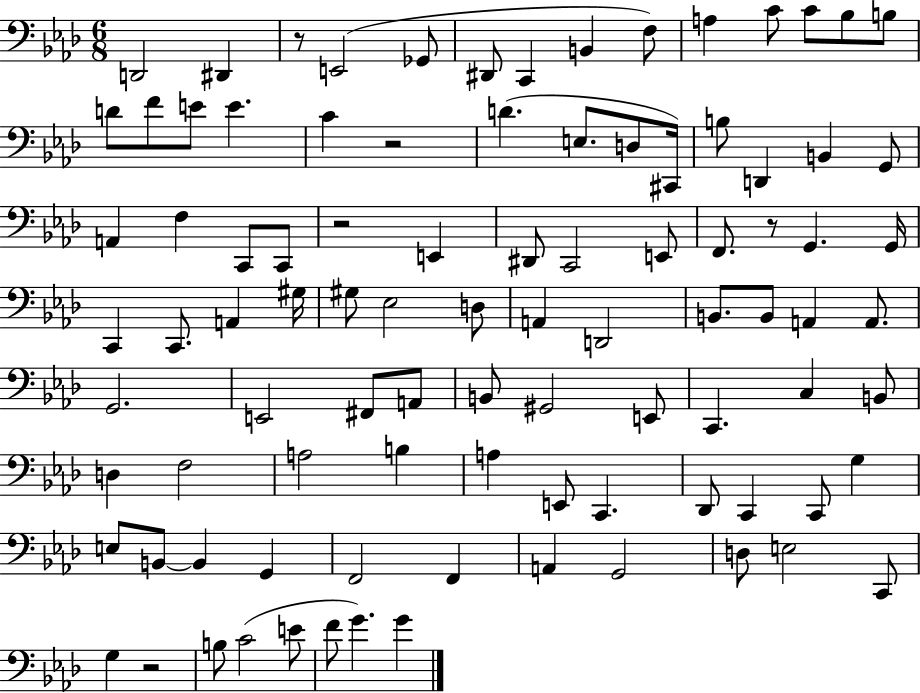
{
  \clef bass
  \numericTimeSignature
  \time 6/8
  \key aes \major
  d,2 dis,4 | r8 e,2( ges,8 | dis,8 c,4 b,4 f8) | a4 c'8 c'8 bes8 b8 | \break d'8 f'8 e'8 e'4. | c'4 r2 | d'4.( e8. d8 cis,16) | b8 d,4 b,4 g,8 | \break a,4 f4 c,8 c,8 | r2 e,4 | dis,8 c,2 e,8 | f,8. r8 g,4. g,16 | \break c,4 c,8. a,4 gis16 | gis8 ees2 d8 | a,4 d,2 | b,8. b,8 a,4 a,8. | \break g,2. | e,2 fis,8 a,8 | b,8 gis,2 e,8 | c,4. c4 b,8 | \break d4 f2 | a2 b4 | a4 e,8 c,4. | des,8 c,4 c,8 g4 | \break e8 b,8~ b,4 g,4 | f,2 f,4 | a,4 g,2 | d8 e2 c,8 | \break g4 r2 | b8 c'2( e'8 | f'8 g'4.) g'4 | \bar "|."
}